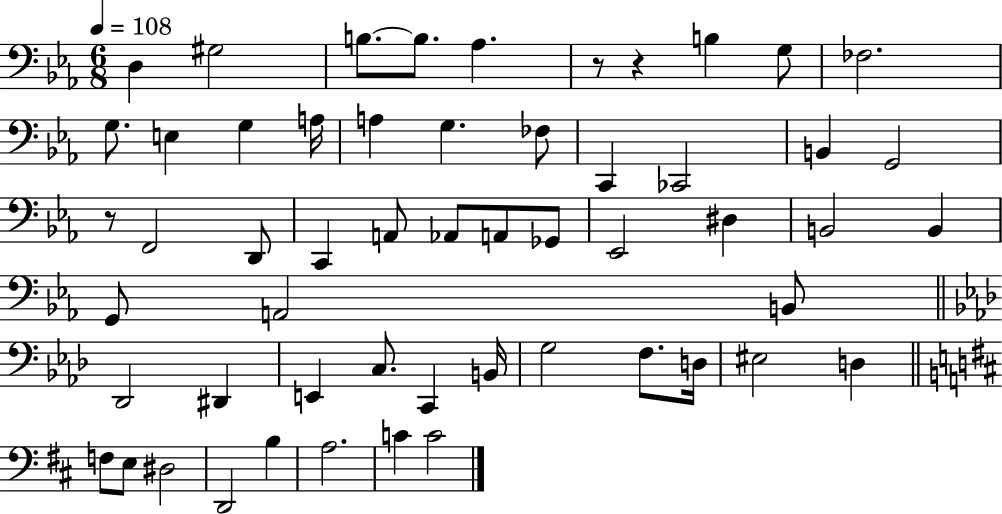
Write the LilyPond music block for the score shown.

{
  \clef bass
  \numericTimeSignature
  \time 6/8
  \key ees \major
  \tempo 4 = 108
  d4 gis2 | b8.~ b8. aes4. | r8 r4 b4 g8 | fes2. | \break g8. e4 g4 a16 | a4 g4. fes8 | c,4 ces,2 | b,4 g,2 | \break r8 f,2 d,8 | c,4 a,8 aes,8 a,8 ges,8 | ees,2 dis4 | b,2 b,4 | \break g,8 a,2 b,8 | \bar "||" \break \key f \minor des,2 dis,4 | e,4 c8. c,4 b,16 | g2 f8. d16 | eis2 d4 | \break \bar "||" \break \key d \major f8 e8 dis2 | d,2 b4 | a2. | c'4 c'2 | \break \bar "|."
}